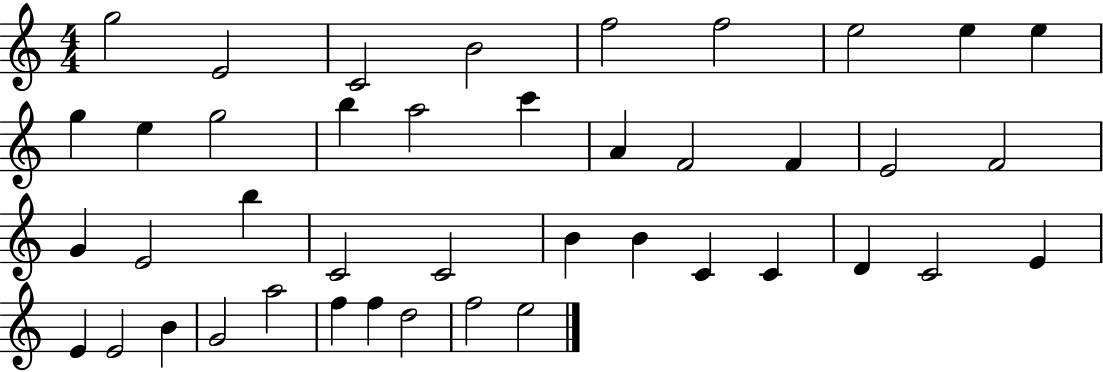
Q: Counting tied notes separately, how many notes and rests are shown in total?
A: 42